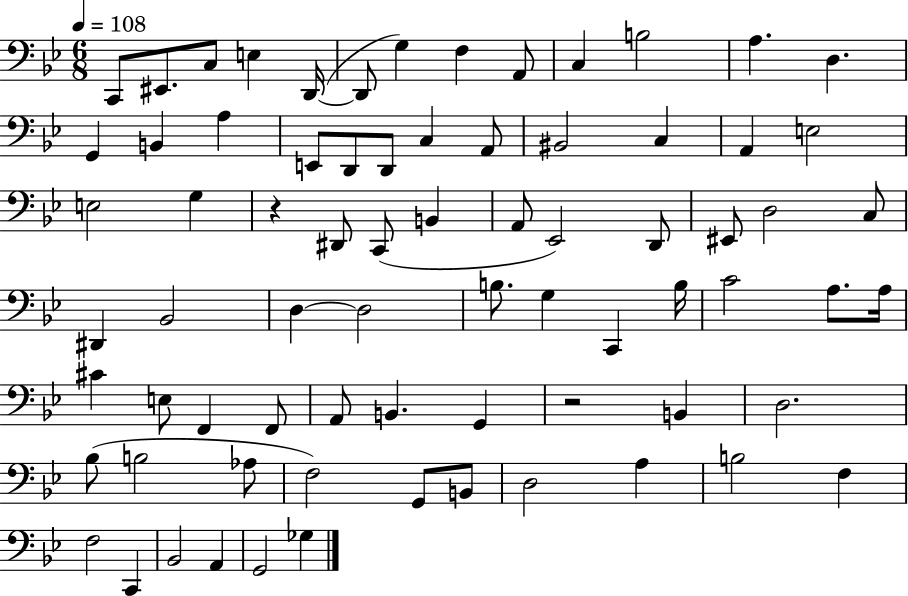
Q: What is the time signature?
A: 6/8